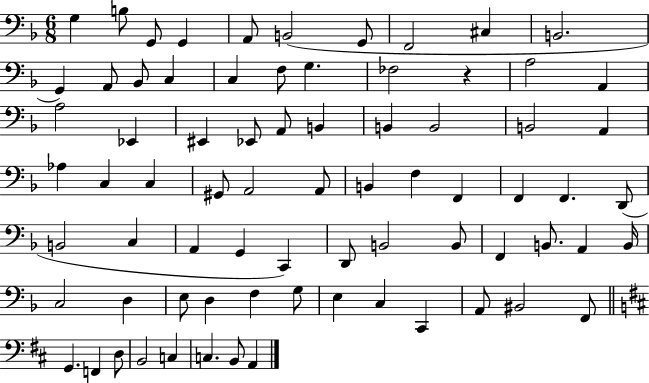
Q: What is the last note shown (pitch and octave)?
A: A2